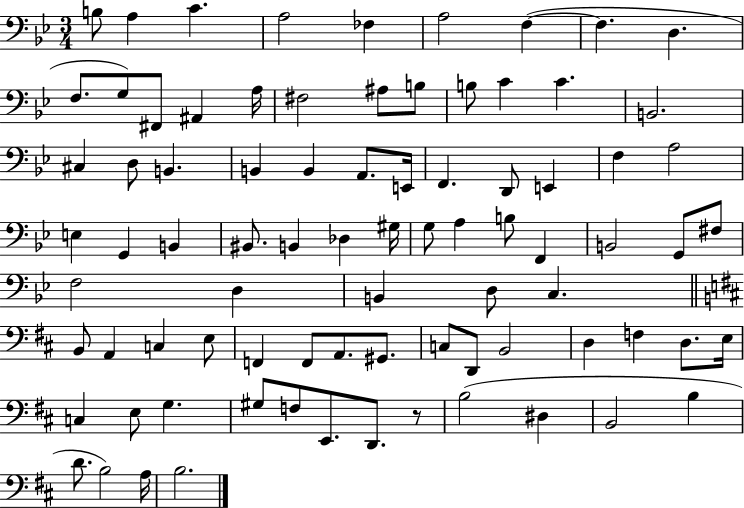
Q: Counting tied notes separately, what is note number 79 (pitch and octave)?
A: D4